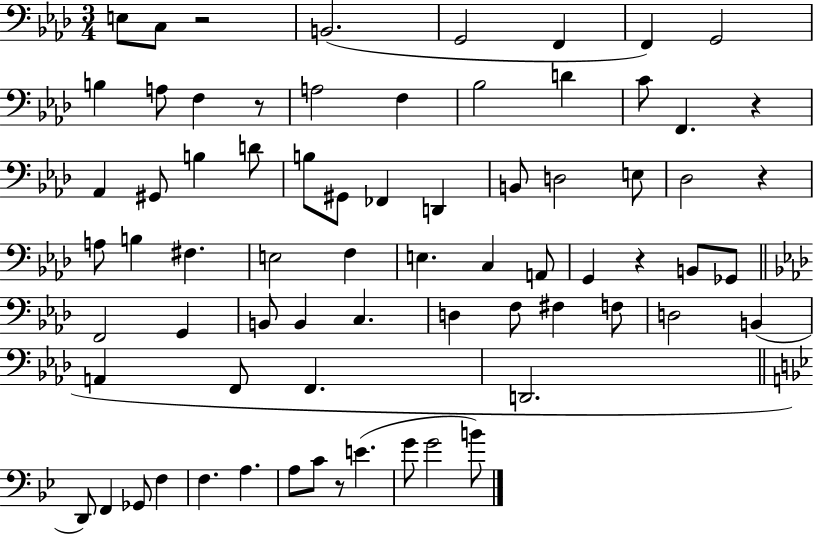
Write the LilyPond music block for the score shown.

{
  \clef bass
  \numericTimeSignature
  \time 3/4
  \key aes \major
  e8 c8 r2 | b,2.( | g,2 f,4 | f,4) g,2 | \break b4 a8 f4 r8 | a2 f4 | bes2 d'4 | c'8 f,4. r4 | \break aes,4 gis,8 b4 d'8 | b8 gis,8 fes,4 d,4 | b,8 d2 e8 | des2 r4 | \break a8 b4 fis4. | e2 f4 | e4. c4 a,8 | g,4 r4 b,8 ges,8 | \break \bar "||" \break \key aes \major f,2 g,4 | b,8 b,4 c4. | d4 f8 fis4 f8 | d2 b,4( | \break a,4 f,8 f,4. | d,2. | \bar "||" \break \key bes \major d,8) f,4 ges,8 f4 | f4. a4. | a8 c'8 r8 e'4.( | g'8 g'2 b'8) | \break \bar "|."
}